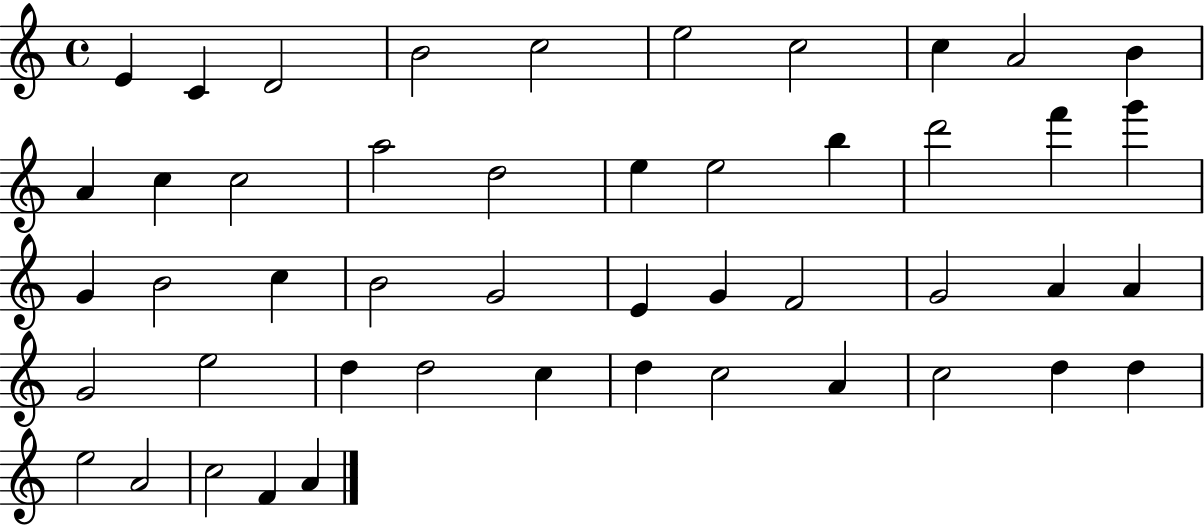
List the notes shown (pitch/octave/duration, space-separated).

E4/q C4/q D4/h B4/h C5/h E5/h C5/h C5/q A4/h B4/q A4/q C5/q C5/h A5/h D5/h E5/q E5/h B5/q D6/h F6/q G6/q G4/q B4/h C5/q B4/h G4/h E4/q G4/q F4/h G4/h A4/q A4/q G4/h E5/h D5/q D5/h C5/q D5/q C5/h A4/q C5/h D5/q D5/q E5/h A4/h C5/h F4/q A4/q